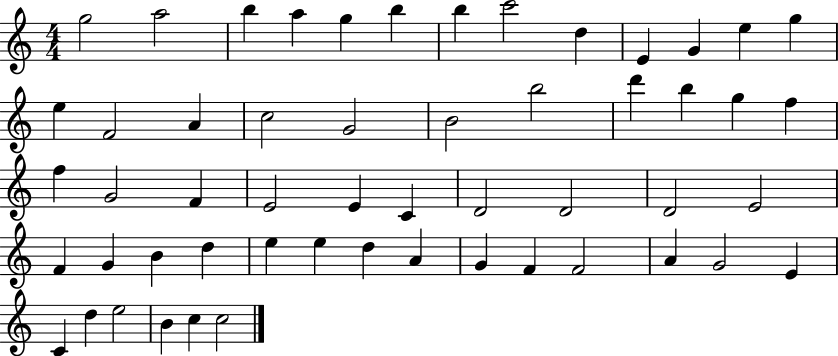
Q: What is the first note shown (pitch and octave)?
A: G5